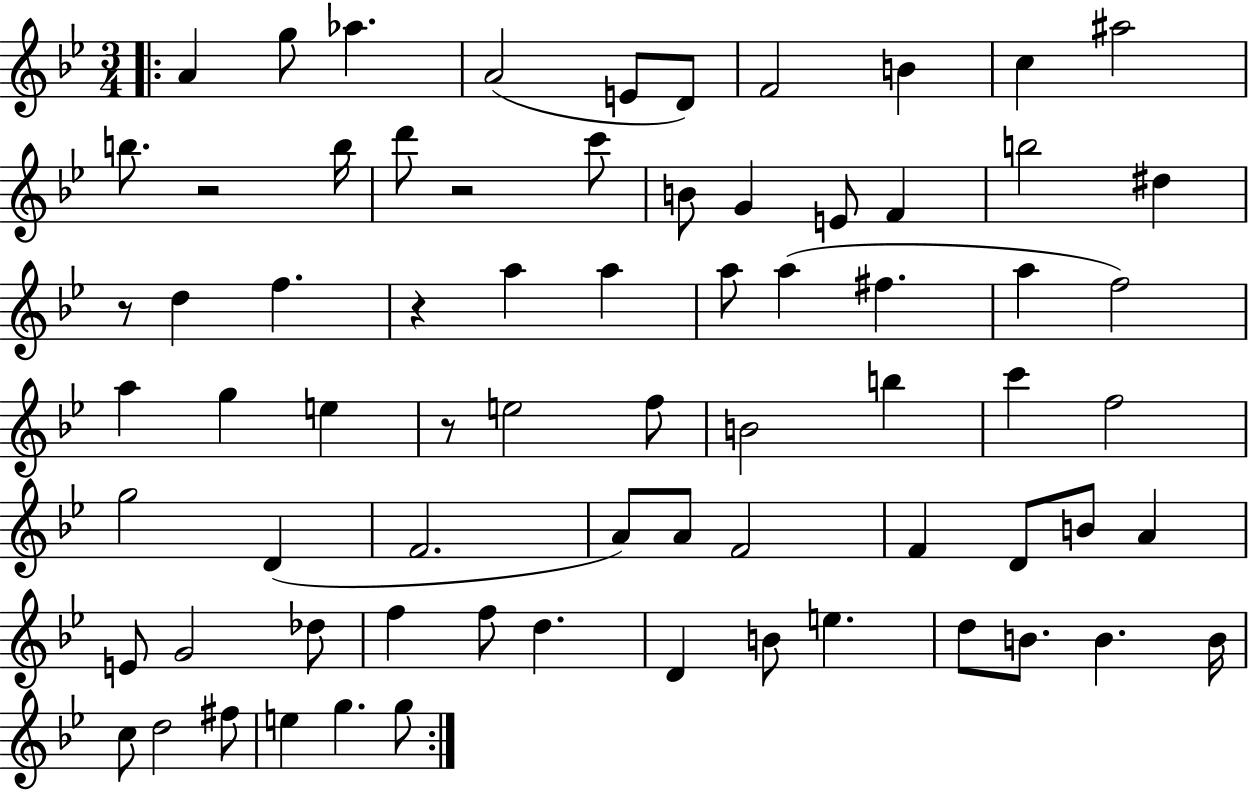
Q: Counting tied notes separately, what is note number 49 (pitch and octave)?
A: E4